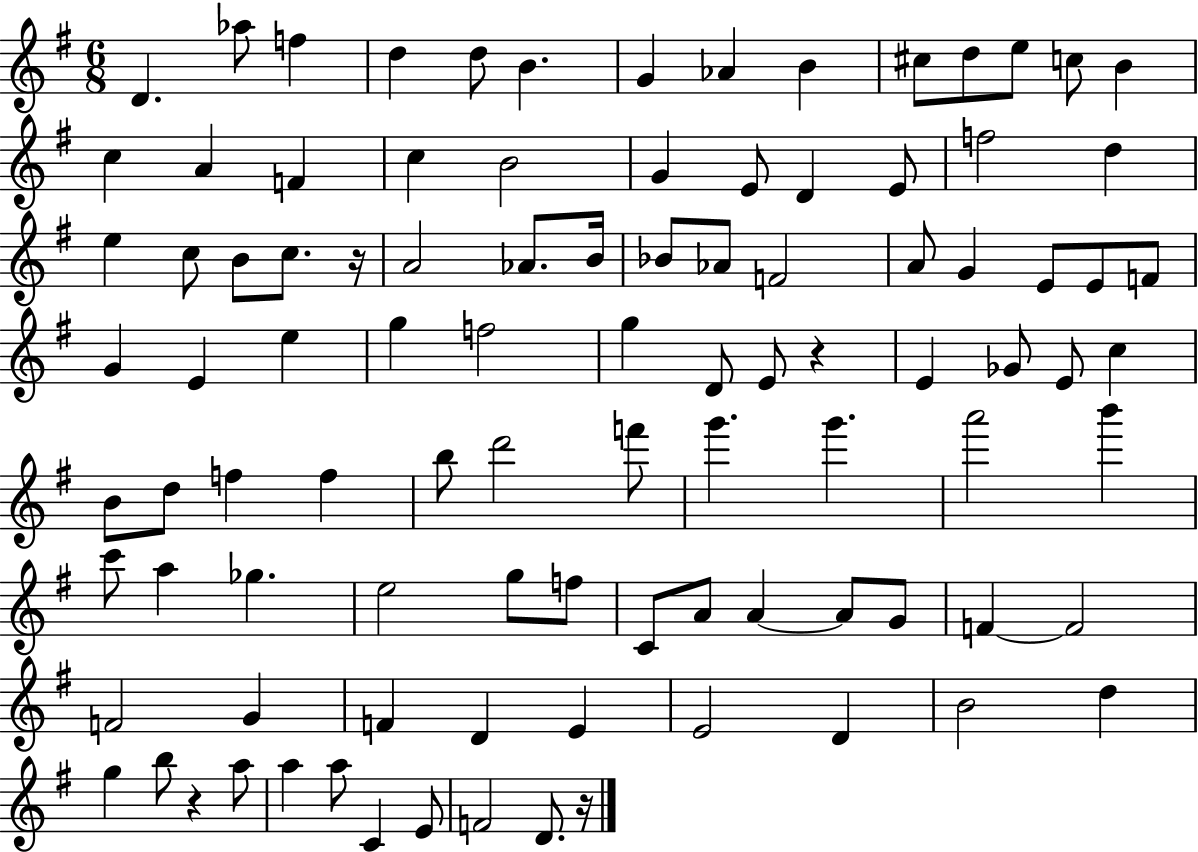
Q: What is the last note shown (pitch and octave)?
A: D4